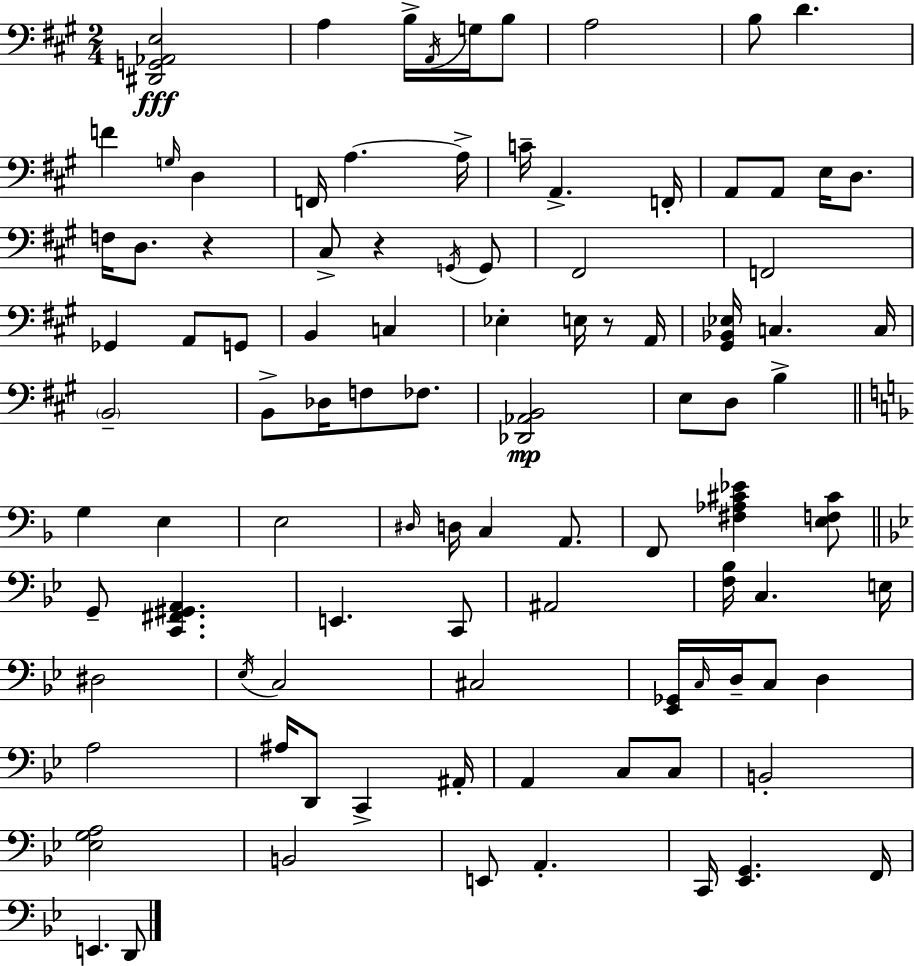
{
  \clef bass
  \numericTimeSignature
  \time 2/4
  \key a \major
  <dis, g, aes, e>2\fff | a4 b16-> \acciaccatura { a,16 } g16 b8 | a2 | b8 d'4. | \break f'4 \grace { g16 } d4 | f,16 a4.~ a16-> | c'16-- a,4.-> f,16-. | a,8 a,8 e16 d8. | \break f16 d8. r4 | cis8-> r4 \acciaccatura { g,16 } g,8 | fis,2 | f,2 | \break ges,4 a,8 g,8 | b,4 c4 | ees4-. e16 r8 a,16 | <gis, bes, ees>16 c4. c16 | \break \parenthesize b,2-- | b,8-> des16 f8 fes8. | <des, aes, b,>2\mp | e8 d8 b4-> | \break \bar "||" \break \key d \minor g4 e4 | e2 | \grace { dis16 } d16 c4 a,8. | f,8 <fis aes cis' ees'>4 <e f cis'>8 | \break \bar "||" \break \key bes \major g,8-- <c, fis, gis, a,>4. | e,4. c,8 | ais,2 | <f bes>16 c4. e16 | \break dis2 | \acciaccatura { ees16 } c2 | cis2 | <ees, ges,>16 \grace { c16 } d16-- c8 d4 | \break a2 | ais16 d,8 c,4-> ais,16-. | a,4 c8 c8 | b,2-. | \break <ees g a>2 | b,2 | e,8 a,4.-. | c,16 <ees, g,>4. f,16 | \break e,4. d,8 | \bar "|."
}